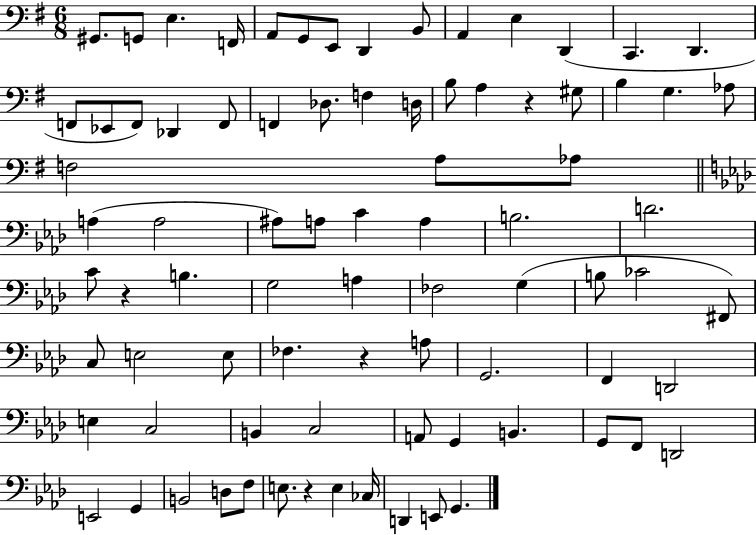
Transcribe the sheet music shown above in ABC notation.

X:1
T:
M:6/8
L:1/8
K:G clef=bass
^G,,3/2 =G,, E,3 =F,,/2 | A,, G,, E,, D,,2 B,, | A,,2 E,2 (D,,2 | C,,3 D,,3 |
=F,, _E,, =F,,) _D,,2 =F,, | =F,,2 _D,3/2 =F,2 =D,/2 | B, A,2 z2 ^G, | B,2 G,3 _A, |
=F,4 A, _A, ||
K:Ab clef=bass
(=A,2 =A,4 | ^A,) =A, C2 =A,2 | =B,6 | =D6 |
C z2 =B,3 | G,4 =A,2 | _F,4 (G,2 | =B, _C4 ^F,,) |
C, =E,4 =E, | _F,3 z2 =A, | G,,6 | F,,2 =D,,4 |
=E,2 C,4 | =B,,2 C,4 | =A,, G,,2 =B,,3 | G,, F,, =D,,4 |
=E,,4 G,,2 | =B,,4 =D, F, | =E,3/2 z2 =E,2 _C,/2 | =D,,2 =E,, G,,3 |]